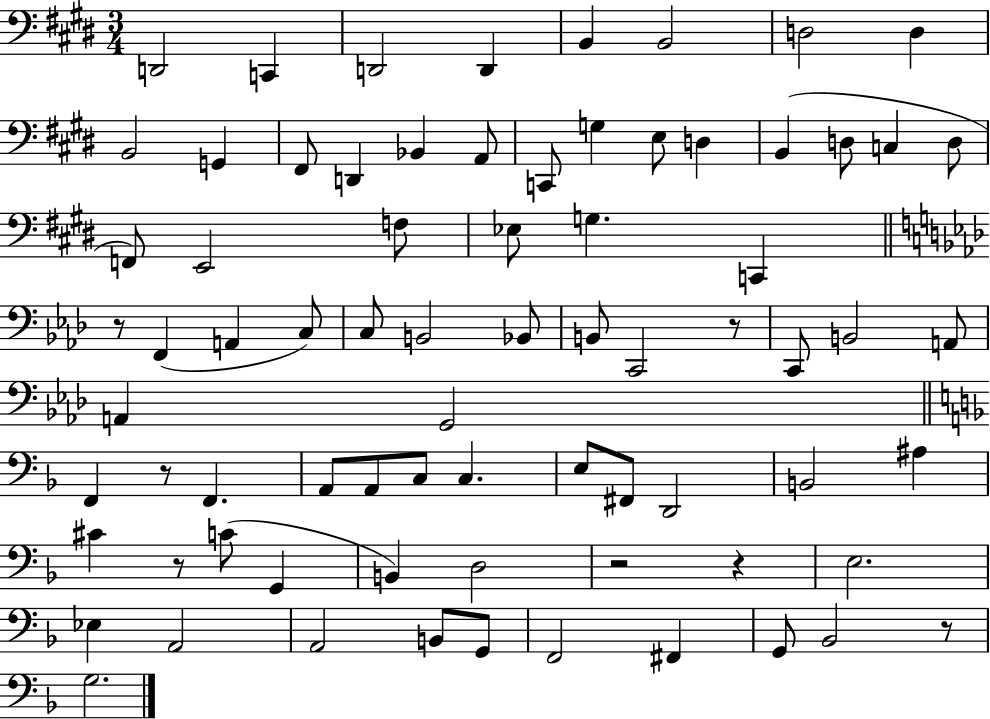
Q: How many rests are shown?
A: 7